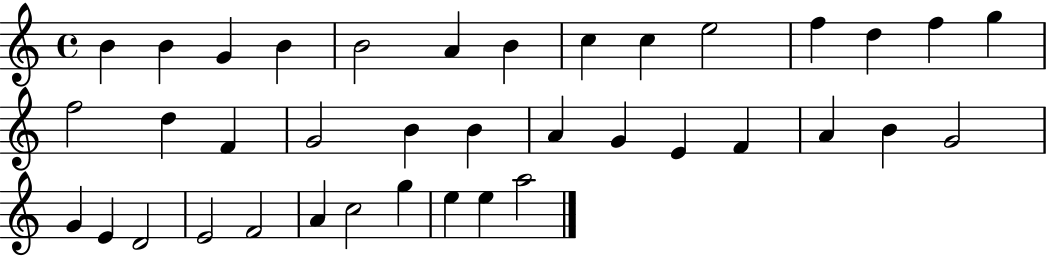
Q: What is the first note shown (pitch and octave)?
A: B4